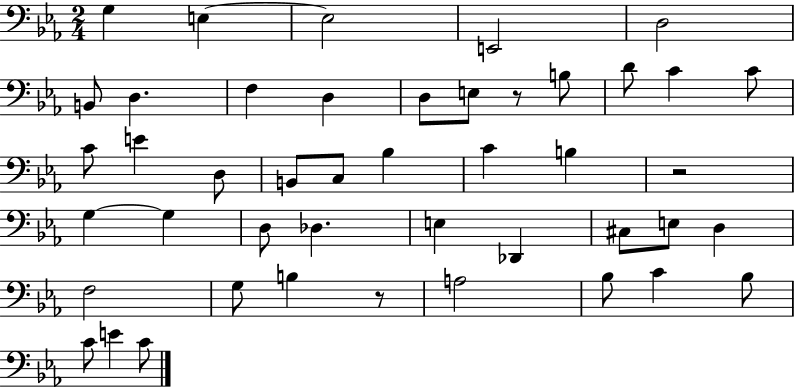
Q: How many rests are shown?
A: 3